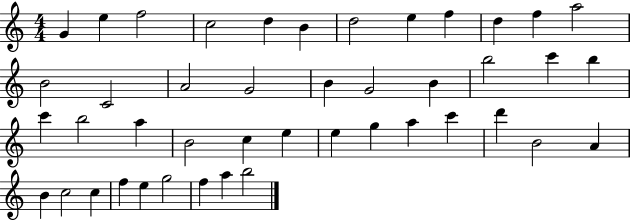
G4/q E5/q F5/h C5/h D5/q B4/q D5/h E5/q F5/q D5/q F5/q A5/h B4/h C4/h A4/h G4/h B4/q G4/h B4/q B5/h C6/q B5/q C6/q B5/h A5/q B4/h C5/q E5/q E5/q G5/q A5/q C6/q D6/q B4/h A4/q B4/q C5/h C5/q F5/q E5/q G5/h F5/q A5/q B5/h